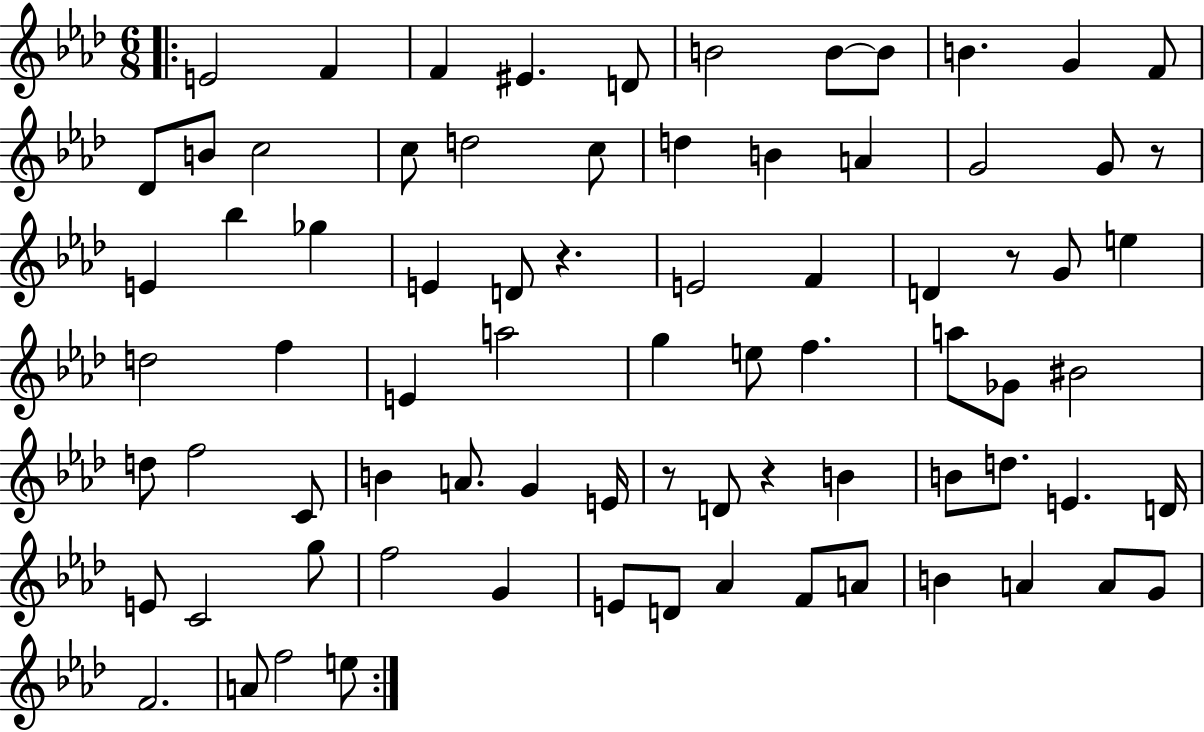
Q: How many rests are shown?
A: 5